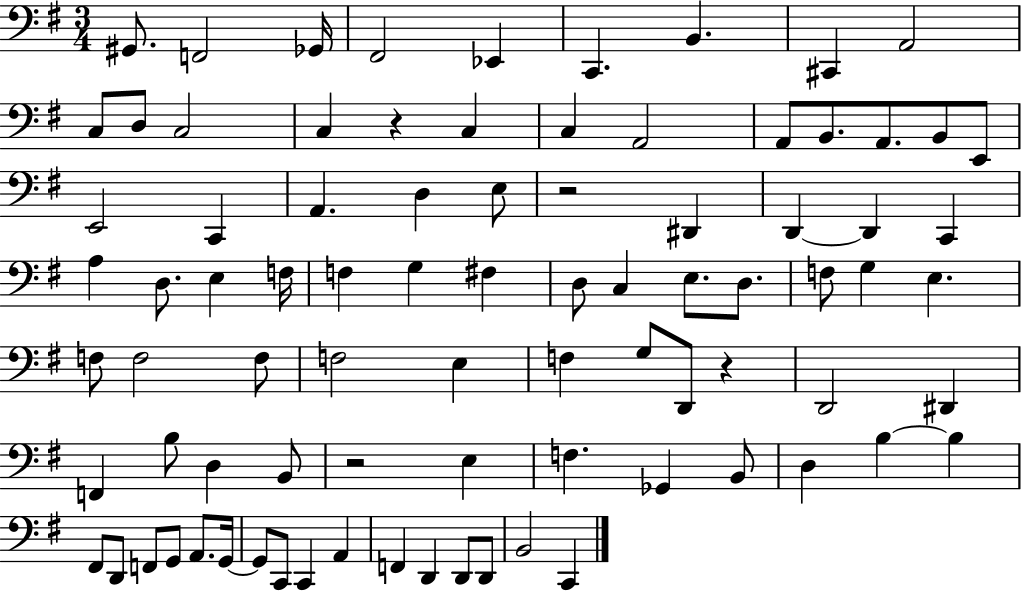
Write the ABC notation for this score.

X:1
T:
M:3/4
L:1/8
K:G clef=bass
^G,,3/2 =F,,4 _G,,/2 | F,,4 _E,,2 | C,,3 B,,3 | ^C,,2 A,,4 |
C, D, C,4 | C,2 z2 C,2 | C,2 A,,4 | A,, B,,3/2 A,,3/2 B,, E,, |
E,,4 C,,2 | A,,3 D,2 E, | z4 ^D,,2 | D,,2- D,,2 C,,2 |
A,2 D,3/2 E,2 =F,/2 | =F,2 G,2 ^F,2 | D, C,2 E,3/2 D,3/2 | =F, G,2 E,3 |
=F, =F,4 =F, | =F,4 E,2 | =F,2 G, D,, z2 | D,,4 ^D,,2 |
=F,,2 B, D,2 B,, | z4 E,2 | =F,3 _G,,2 B,, | D,2 B,2- B,2 |
F,, D,, =F,, G,, A,,3/2 G,,/2- | G,, C,, C,,2 A,,2 | =F,,2 D,,2 D,, D,, | B,,4 C,,2 |]